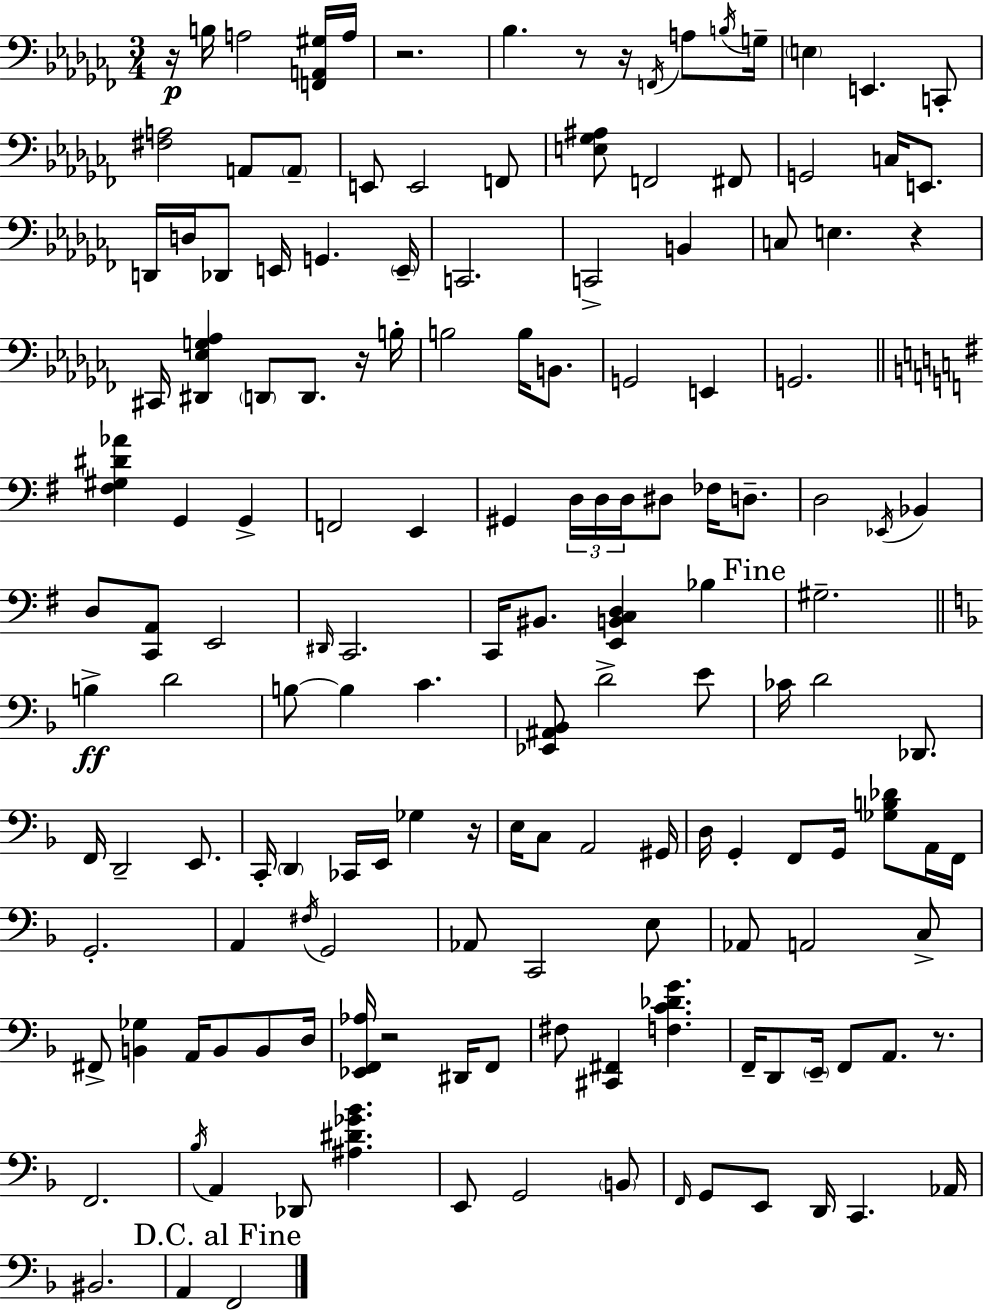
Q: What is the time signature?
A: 3/4